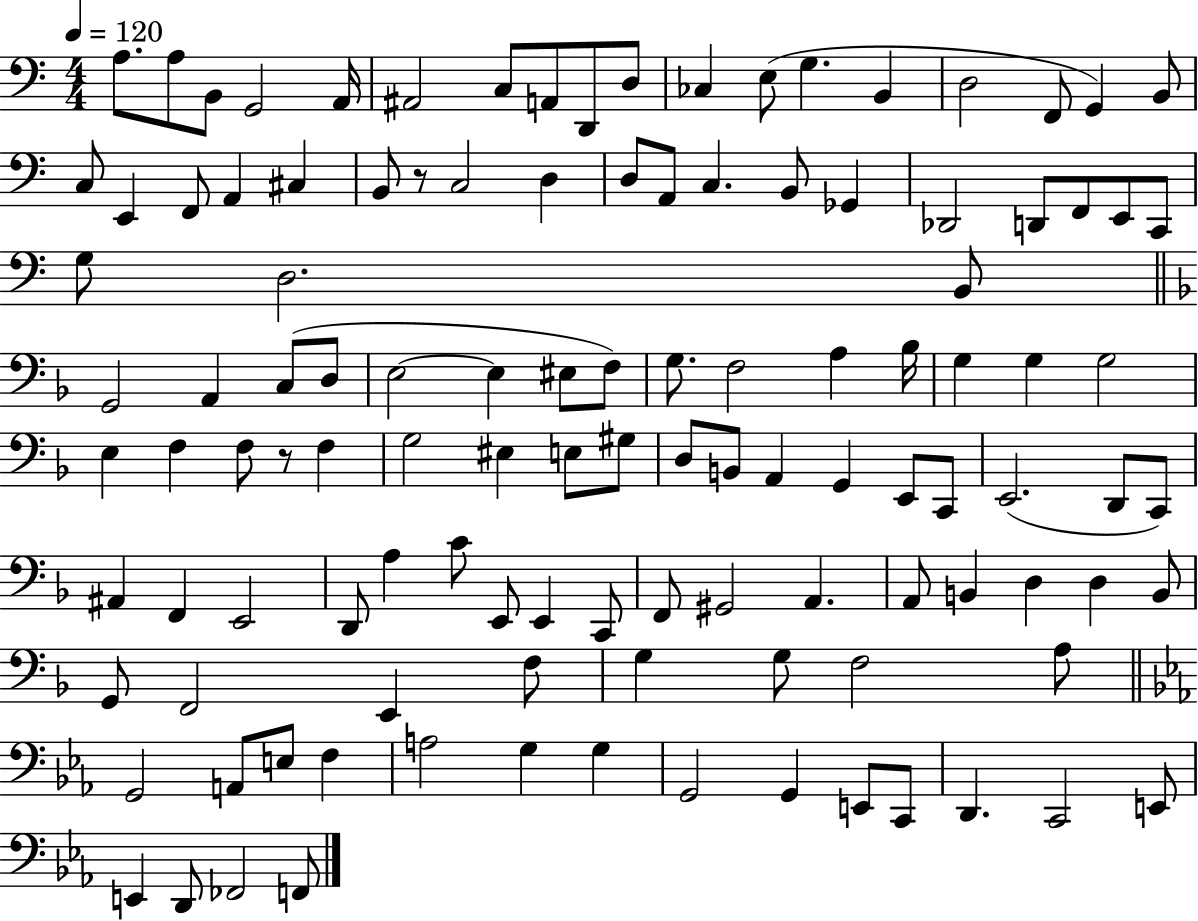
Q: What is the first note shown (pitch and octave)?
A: A3